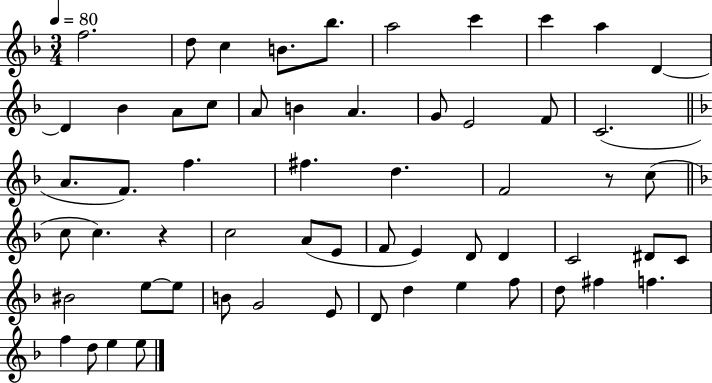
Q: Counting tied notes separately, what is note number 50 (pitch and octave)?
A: F5